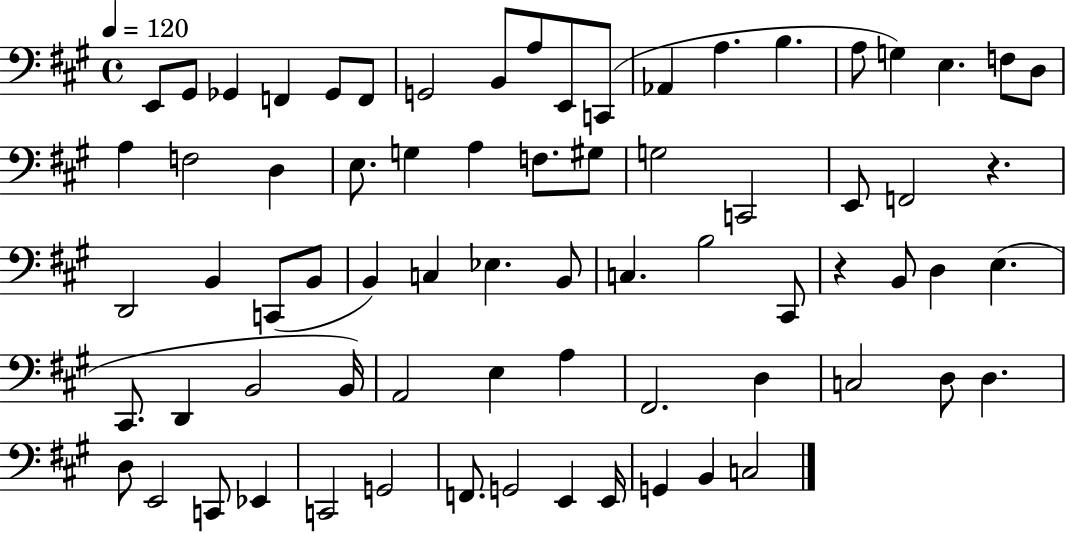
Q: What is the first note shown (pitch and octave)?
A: E2